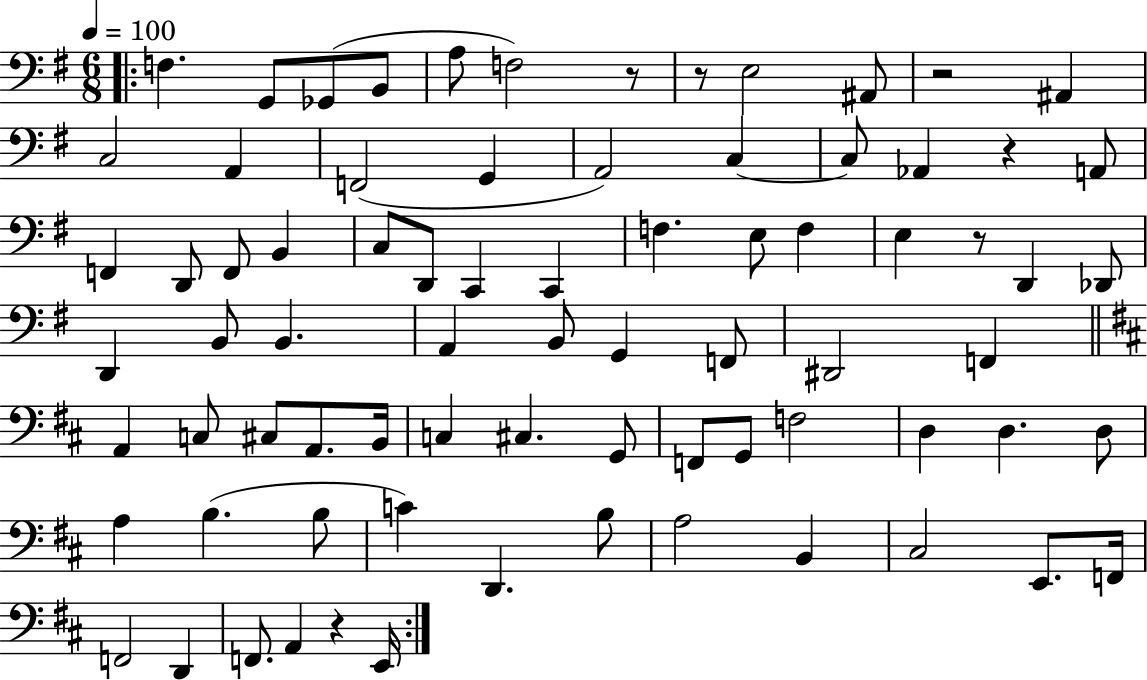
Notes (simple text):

F3/q. G2/e Gb2/e B2/e A3/e F3/h R/e R/e E3/h A#2/e R/h A#2/q C3/h A2/q F2/h G2/q A2/h C3/q C3/e Ab2/q R/q A2/e F2/q D2/e F2/e B2/q C3/e D2/e C2/q C2/q F3/q. E3/e F3/q E3/q R/e D2/q Db2/e D2/q B2/e B2/q. A2/q B2/e G2/q F2/e D#2/h F2/q A2/q C3/e C#3/e A2/e. B2/s C3/q C#3/q. G2/e F2/e G2/e F3/h D3/q D3/q. D3/e A3/q B3/q. B3/e C4/q D2/q. B3/e A3/h B2/q C#3/h E2/e. F2/s F2/h D2/q F2/e. A2/q R/q E2/s